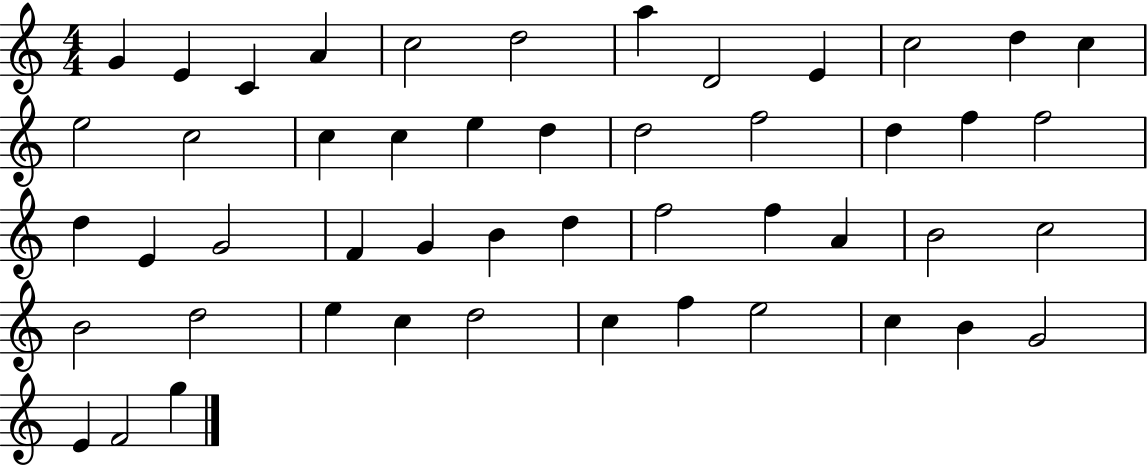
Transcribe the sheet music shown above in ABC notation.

X:1
T:
M:4/4
L:1/8
K:C
G2 E2 C2 A2 | c4 d4 | a2 D4 E2 | c4 d2 c2 |
e4 c4 | c2 c2 e2 d2 | d4 f4 | d2 f2 f4 |
d2 E2 G4 | F2 G2 B2 d2 | f4 f2 A2 | B4 c4 |
B4 d4 | e2 c2 d4 | c2 f2 e4 | c2 B2 G4 |
E2 F4 g2 |]